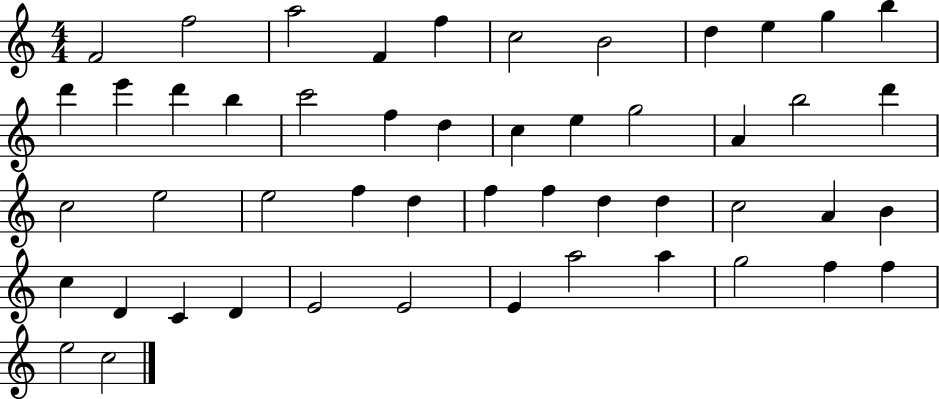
X:1
T:
M:4/4
L:1/8
K:C
F4 f4 | a4 F2 f2 | c4 B4 | d2 e2 g2 b2 |
d'2 e'2 d'2 b2 | c'4 f2 d2 | c2 e2 g4 | A2 b4 d'2 |
c4 e4 | e4 f2 d2 | f2 f2 d2 d2 | c4 A2 B2 |
c2 D2 C2 D2 | E4 E4 | E2 a4 a2 | g4 f2 f2 |
e4 c4 |]